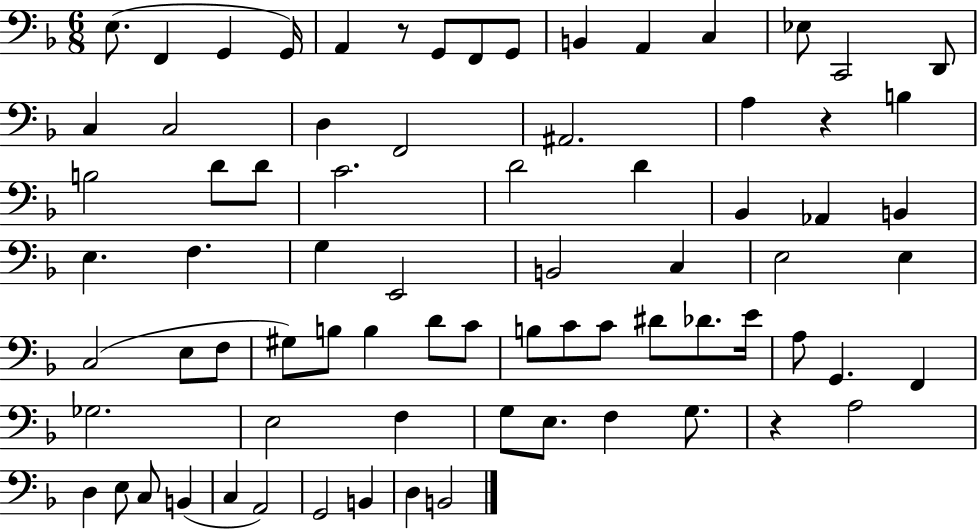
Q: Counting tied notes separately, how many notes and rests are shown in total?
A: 76